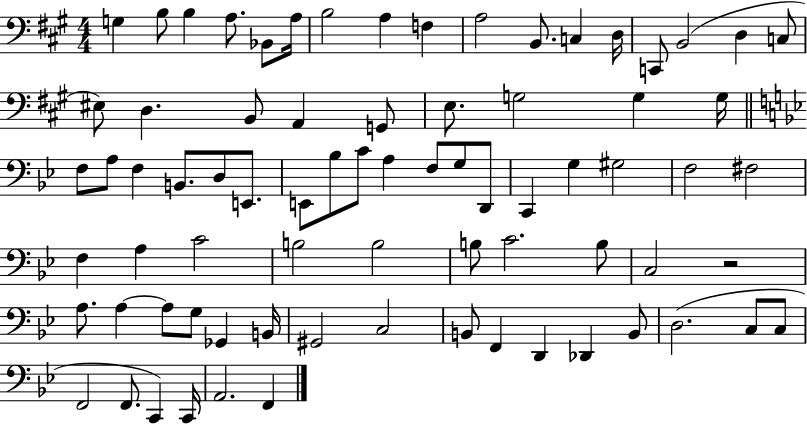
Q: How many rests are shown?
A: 1